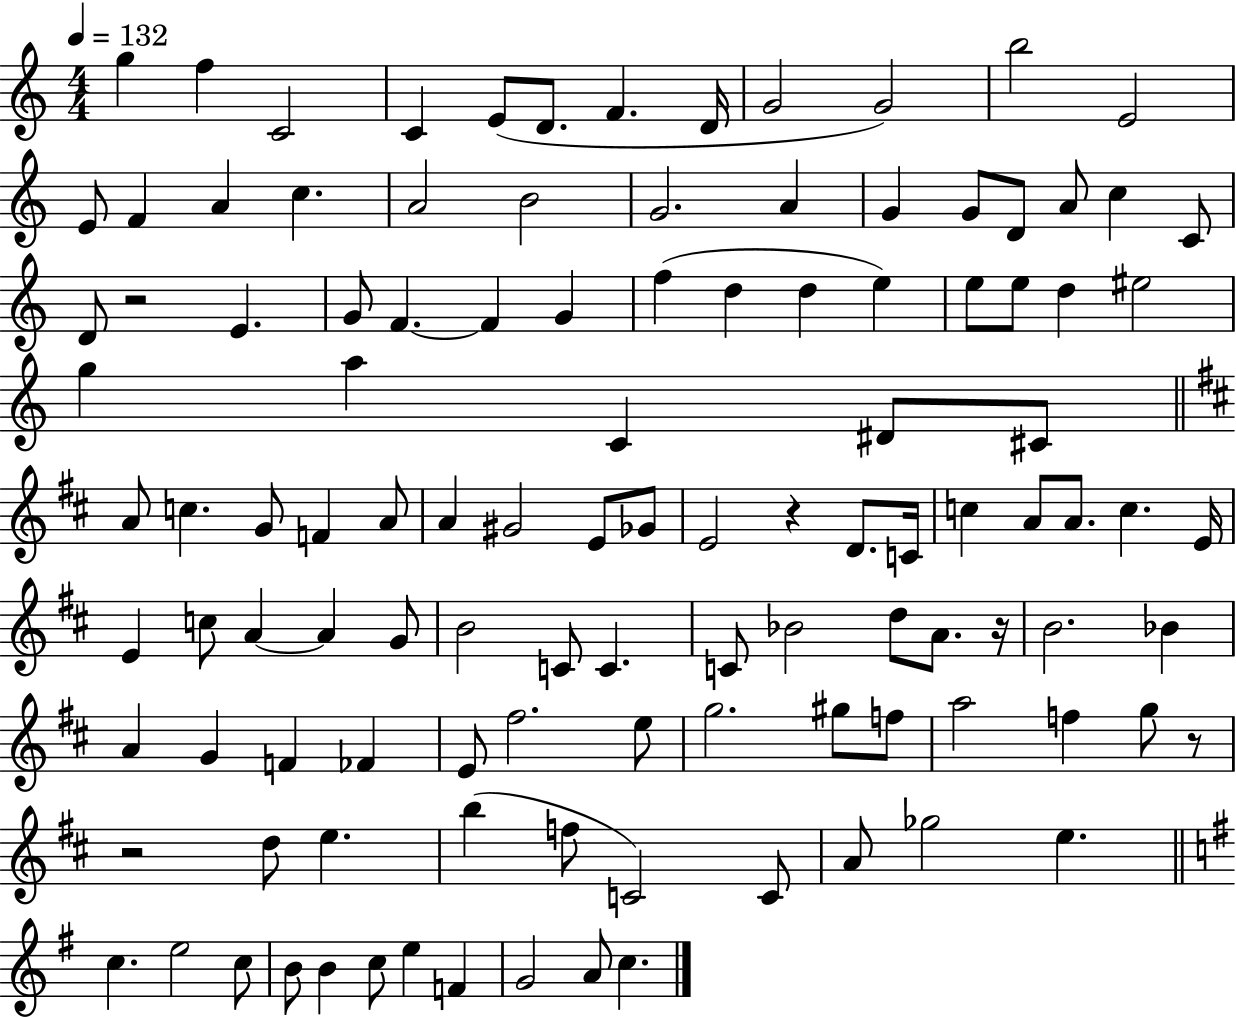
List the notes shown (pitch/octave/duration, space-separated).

G5/q F5/q C4/h C4/q E4/e D4/e. F4/q. D4/s G4/h G4/h B5/h E4/h E4/e F4/q A4/q C5/q. A4/h B4/h G4/h. A4/q G4/q G4/e D4/e A4/e C5/q C4/e D4/e R/h E4/q. G4/e F4/q. F4/q G4/q F5/q D5/q D5/q E5/q E5/e E5/e D5/q E#5/h G5/q A5/q C4/q D#4/e C#4/e A4/e C5/q. G4/e F4/q A4/e A4/q G#4/h E4/e Gb4/e E4/h R/q D4/e. C4/s C5/q A4/e A4/e. C5/q. E4/s E4/q C5/e A4/q A4/q G4/e B4/h C4/e C4/q. C4/e Bb4/h D5/e A4/e. R/s B4/h. Bb4/q A4/q G4/q F4/q Fb4/q E4/e F#5/h. E5/e G5/h. G#5/e F5/e A5/h F5/q G5/e R/e R/h D5/e E5/q. B5/q F5/e C4/h C4/e A4/e Gb5/h E5/q. C5/q. E5/h C5/e B4/e B4/q C5/e E5/q F4/q G4/h A4/e C5/q.